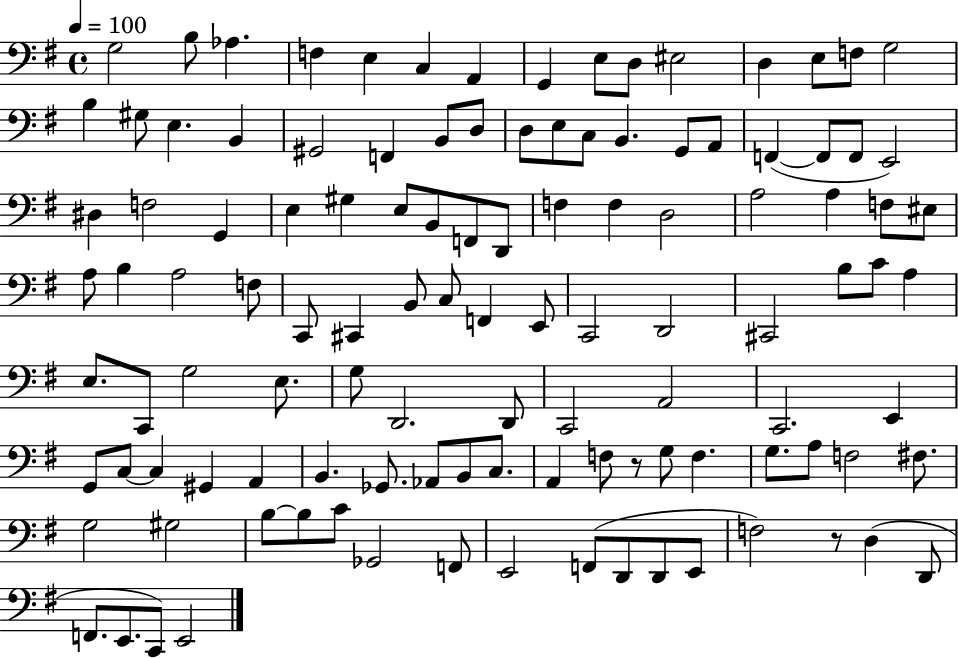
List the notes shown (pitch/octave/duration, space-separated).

G3/h B3/e Ab3/q. F3/q E3/q C3/q A2/q G2/q E3/e D3/e E#3/h D3/q E3/e F3/e G3/h B3/q G#3/e E3/q. B2/q G#2/h F2/q B2/e D3/e D3/e E3/e C3/e B2/q. G2/e A2/e F2/q F2/e F2/e E2/h D#3/q F3/h G2/q E3/q G#3/q E3/e B2/e F2/e D2/e F3/q F3/q D3/h A3/h A3/q F3/e E#3/e A3/e B3/q A3/h F3/e C2/e C#2/q B2/e C3/e F2/q E2/e C2/h D2/h C#2/h B3/e C4/e A3/q E3/e. C2/e G3/h E3/e. G3/e D2/h. D2/e C2/h A2/h C2/h. E2/q G2/e C3/e C3/q G#2/q A2/q B2/q. Gb2/e. Ab2/e B2/e C3/e. A2/q F3/e R/e G3/e F3/q. G3/e. A3/e F3/h F#3/e. G3/h G#3/h B3/e B3/e C4/e Gb2/h F2/e E2/h F2/e D2/e D2/e E2/e F3/h R/e D3/q D2/e F2/e. E2/e. C2/e E2/h